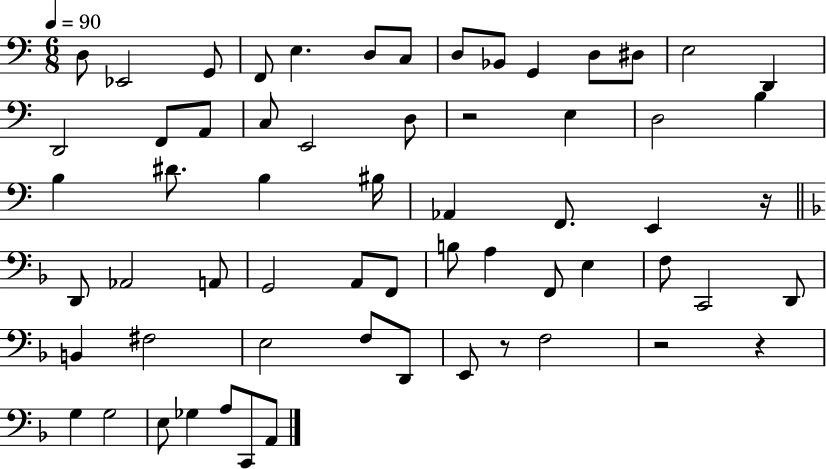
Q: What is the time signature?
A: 6/8